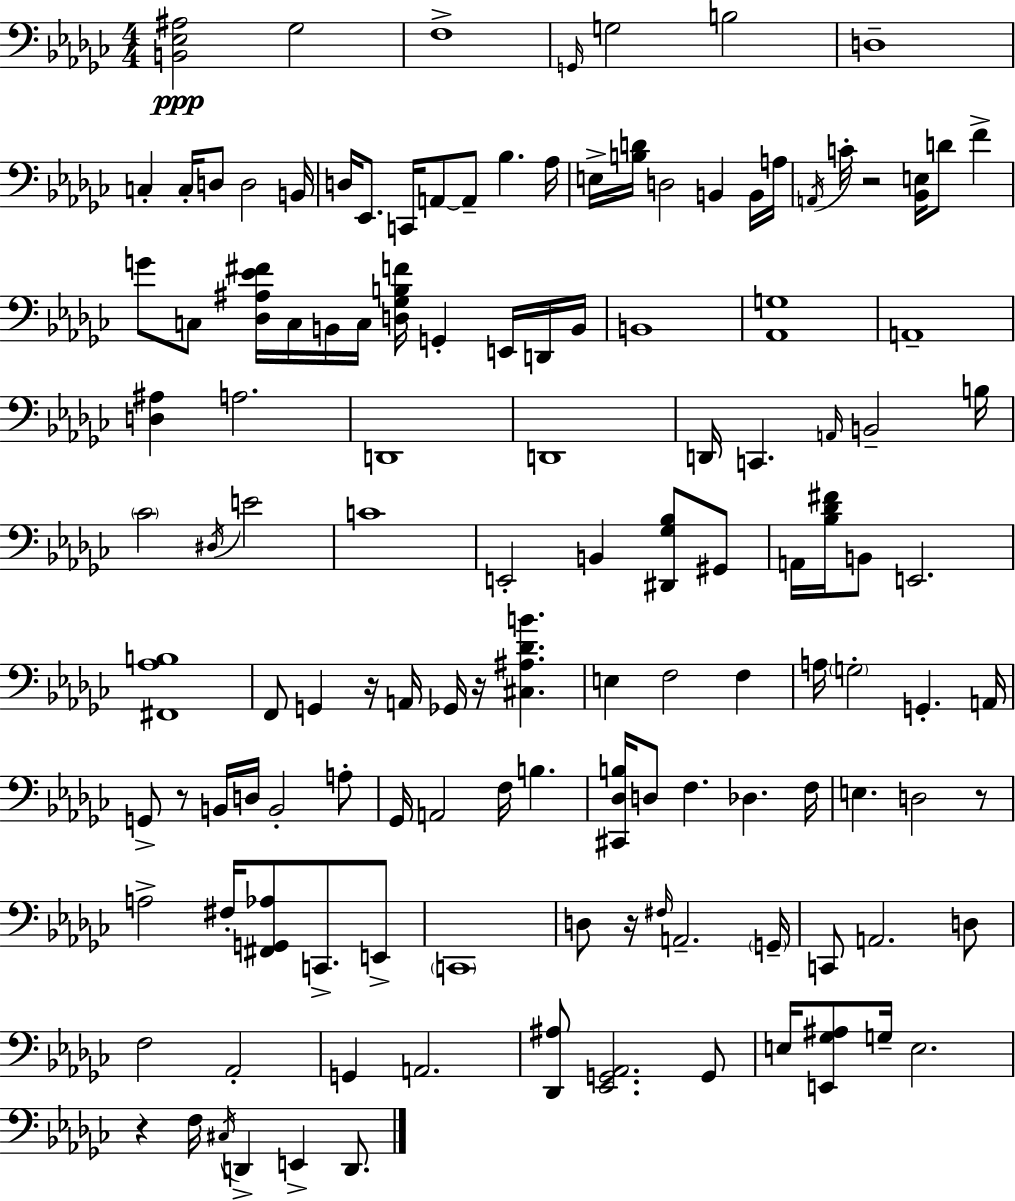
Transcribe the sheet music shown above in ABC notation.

X:1
T:
M:4/4
L:1/8
K:Ebm clef=bass
!ppp![=B,,E,^A,]4 G,4 | !accent!F,8 | {=G,,/2} =G,4 =B,4 | !tenuto!=D,8 |
.=C,2 .=C,/2 =D, =D,4 =B,,/2 | =D,/2 E,,3/2 =C,,/2 =A,,- !tenuto!=A,, B,3 _A,/2 | !accent!=E,/2 [=B,=D]/2 =D,4 =B,,2 =B,,/2 =A,/2 | {/=A,,/2} .=C/2 z4 [B,,=E,]/2 =D !accent!F2 |
=G =C, [D,^A,E^F]/2 =C,/2 =B,,/2 =C,/2 [=D,_G,=B,=F]/2 .=G,,2 =E,,/2 =D,,/2 =B,,/2 | =B,,8 | [A,,=G,]8 | !tenuto!=A,,8 |
[=D,^A,]2 =A,6 | =D,,8 | =D,,8 | =D,,/2 =C,,3 {=A,,/2} !tenuto!=B,,4 =B,/2 |
C4 {/^D,/2} =E4 | =C8 | .=E,,4 =B,,2 [^D,,G,_B,] ^G,, | =A,,/2 [B,D^F]/2 =B,, =E,,6 |
[^F,,A,=B,]8 | F,, =G,,2 z/2 =A,,/2 _G,,/2 z/2 [^C,^A,D=B]3 | =E,2 F,4 F,2 | =A,/2 .=G,4 .=G,,3 =A,,/2 |
!accent!=G,, z =B,,/2 =D,/2 .=B,,4 .=A, | G,,/2 =A,,4 F,/2 =B,3 | [^C,,D,=B,]/2 =D, F,3 _D,3 F,/2 | =E,3 =D,4 z |
!accent!=A,4 .^F,/2 [^F,,=G,,_A,] !accent!=C,,3/2 !accent!=E,, | =C,,8 | =D, z/2 {^F,/2} !tenuto!=A,,6 !tenuto!=G,,/2 | =C,, =A,,6 =D, |
F,4 .A,,4 | =G,,2 =A,,6 | [D,,^A,] [E,,=G,,_A,,]6 =G,, | =E,/2 [=E,,G,^A,] !tenuto!=G,/2 =E,6 |
z2 F,/2 {/^C,/2} !accent!=D,,2 !accent!=E,,2 =D,,3/2 |]